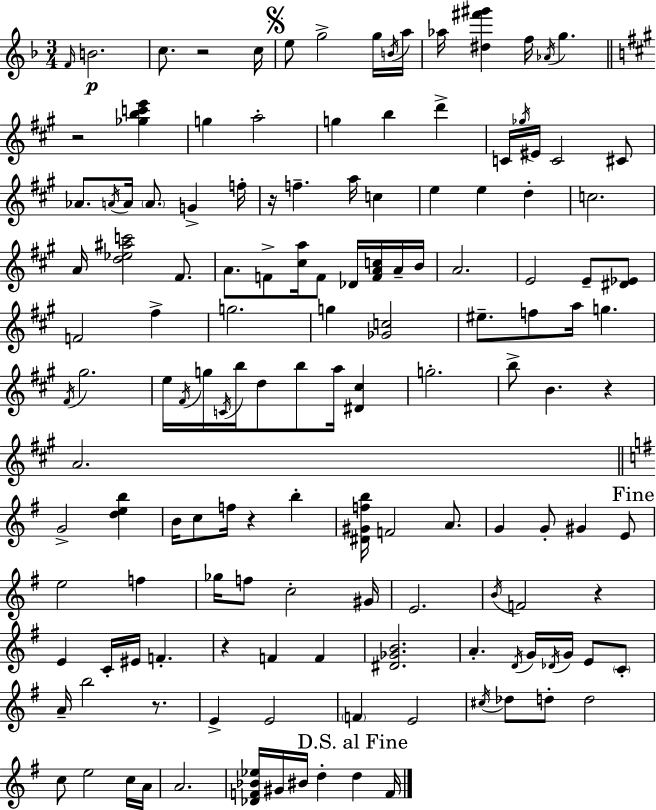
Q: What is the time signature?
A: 3/4